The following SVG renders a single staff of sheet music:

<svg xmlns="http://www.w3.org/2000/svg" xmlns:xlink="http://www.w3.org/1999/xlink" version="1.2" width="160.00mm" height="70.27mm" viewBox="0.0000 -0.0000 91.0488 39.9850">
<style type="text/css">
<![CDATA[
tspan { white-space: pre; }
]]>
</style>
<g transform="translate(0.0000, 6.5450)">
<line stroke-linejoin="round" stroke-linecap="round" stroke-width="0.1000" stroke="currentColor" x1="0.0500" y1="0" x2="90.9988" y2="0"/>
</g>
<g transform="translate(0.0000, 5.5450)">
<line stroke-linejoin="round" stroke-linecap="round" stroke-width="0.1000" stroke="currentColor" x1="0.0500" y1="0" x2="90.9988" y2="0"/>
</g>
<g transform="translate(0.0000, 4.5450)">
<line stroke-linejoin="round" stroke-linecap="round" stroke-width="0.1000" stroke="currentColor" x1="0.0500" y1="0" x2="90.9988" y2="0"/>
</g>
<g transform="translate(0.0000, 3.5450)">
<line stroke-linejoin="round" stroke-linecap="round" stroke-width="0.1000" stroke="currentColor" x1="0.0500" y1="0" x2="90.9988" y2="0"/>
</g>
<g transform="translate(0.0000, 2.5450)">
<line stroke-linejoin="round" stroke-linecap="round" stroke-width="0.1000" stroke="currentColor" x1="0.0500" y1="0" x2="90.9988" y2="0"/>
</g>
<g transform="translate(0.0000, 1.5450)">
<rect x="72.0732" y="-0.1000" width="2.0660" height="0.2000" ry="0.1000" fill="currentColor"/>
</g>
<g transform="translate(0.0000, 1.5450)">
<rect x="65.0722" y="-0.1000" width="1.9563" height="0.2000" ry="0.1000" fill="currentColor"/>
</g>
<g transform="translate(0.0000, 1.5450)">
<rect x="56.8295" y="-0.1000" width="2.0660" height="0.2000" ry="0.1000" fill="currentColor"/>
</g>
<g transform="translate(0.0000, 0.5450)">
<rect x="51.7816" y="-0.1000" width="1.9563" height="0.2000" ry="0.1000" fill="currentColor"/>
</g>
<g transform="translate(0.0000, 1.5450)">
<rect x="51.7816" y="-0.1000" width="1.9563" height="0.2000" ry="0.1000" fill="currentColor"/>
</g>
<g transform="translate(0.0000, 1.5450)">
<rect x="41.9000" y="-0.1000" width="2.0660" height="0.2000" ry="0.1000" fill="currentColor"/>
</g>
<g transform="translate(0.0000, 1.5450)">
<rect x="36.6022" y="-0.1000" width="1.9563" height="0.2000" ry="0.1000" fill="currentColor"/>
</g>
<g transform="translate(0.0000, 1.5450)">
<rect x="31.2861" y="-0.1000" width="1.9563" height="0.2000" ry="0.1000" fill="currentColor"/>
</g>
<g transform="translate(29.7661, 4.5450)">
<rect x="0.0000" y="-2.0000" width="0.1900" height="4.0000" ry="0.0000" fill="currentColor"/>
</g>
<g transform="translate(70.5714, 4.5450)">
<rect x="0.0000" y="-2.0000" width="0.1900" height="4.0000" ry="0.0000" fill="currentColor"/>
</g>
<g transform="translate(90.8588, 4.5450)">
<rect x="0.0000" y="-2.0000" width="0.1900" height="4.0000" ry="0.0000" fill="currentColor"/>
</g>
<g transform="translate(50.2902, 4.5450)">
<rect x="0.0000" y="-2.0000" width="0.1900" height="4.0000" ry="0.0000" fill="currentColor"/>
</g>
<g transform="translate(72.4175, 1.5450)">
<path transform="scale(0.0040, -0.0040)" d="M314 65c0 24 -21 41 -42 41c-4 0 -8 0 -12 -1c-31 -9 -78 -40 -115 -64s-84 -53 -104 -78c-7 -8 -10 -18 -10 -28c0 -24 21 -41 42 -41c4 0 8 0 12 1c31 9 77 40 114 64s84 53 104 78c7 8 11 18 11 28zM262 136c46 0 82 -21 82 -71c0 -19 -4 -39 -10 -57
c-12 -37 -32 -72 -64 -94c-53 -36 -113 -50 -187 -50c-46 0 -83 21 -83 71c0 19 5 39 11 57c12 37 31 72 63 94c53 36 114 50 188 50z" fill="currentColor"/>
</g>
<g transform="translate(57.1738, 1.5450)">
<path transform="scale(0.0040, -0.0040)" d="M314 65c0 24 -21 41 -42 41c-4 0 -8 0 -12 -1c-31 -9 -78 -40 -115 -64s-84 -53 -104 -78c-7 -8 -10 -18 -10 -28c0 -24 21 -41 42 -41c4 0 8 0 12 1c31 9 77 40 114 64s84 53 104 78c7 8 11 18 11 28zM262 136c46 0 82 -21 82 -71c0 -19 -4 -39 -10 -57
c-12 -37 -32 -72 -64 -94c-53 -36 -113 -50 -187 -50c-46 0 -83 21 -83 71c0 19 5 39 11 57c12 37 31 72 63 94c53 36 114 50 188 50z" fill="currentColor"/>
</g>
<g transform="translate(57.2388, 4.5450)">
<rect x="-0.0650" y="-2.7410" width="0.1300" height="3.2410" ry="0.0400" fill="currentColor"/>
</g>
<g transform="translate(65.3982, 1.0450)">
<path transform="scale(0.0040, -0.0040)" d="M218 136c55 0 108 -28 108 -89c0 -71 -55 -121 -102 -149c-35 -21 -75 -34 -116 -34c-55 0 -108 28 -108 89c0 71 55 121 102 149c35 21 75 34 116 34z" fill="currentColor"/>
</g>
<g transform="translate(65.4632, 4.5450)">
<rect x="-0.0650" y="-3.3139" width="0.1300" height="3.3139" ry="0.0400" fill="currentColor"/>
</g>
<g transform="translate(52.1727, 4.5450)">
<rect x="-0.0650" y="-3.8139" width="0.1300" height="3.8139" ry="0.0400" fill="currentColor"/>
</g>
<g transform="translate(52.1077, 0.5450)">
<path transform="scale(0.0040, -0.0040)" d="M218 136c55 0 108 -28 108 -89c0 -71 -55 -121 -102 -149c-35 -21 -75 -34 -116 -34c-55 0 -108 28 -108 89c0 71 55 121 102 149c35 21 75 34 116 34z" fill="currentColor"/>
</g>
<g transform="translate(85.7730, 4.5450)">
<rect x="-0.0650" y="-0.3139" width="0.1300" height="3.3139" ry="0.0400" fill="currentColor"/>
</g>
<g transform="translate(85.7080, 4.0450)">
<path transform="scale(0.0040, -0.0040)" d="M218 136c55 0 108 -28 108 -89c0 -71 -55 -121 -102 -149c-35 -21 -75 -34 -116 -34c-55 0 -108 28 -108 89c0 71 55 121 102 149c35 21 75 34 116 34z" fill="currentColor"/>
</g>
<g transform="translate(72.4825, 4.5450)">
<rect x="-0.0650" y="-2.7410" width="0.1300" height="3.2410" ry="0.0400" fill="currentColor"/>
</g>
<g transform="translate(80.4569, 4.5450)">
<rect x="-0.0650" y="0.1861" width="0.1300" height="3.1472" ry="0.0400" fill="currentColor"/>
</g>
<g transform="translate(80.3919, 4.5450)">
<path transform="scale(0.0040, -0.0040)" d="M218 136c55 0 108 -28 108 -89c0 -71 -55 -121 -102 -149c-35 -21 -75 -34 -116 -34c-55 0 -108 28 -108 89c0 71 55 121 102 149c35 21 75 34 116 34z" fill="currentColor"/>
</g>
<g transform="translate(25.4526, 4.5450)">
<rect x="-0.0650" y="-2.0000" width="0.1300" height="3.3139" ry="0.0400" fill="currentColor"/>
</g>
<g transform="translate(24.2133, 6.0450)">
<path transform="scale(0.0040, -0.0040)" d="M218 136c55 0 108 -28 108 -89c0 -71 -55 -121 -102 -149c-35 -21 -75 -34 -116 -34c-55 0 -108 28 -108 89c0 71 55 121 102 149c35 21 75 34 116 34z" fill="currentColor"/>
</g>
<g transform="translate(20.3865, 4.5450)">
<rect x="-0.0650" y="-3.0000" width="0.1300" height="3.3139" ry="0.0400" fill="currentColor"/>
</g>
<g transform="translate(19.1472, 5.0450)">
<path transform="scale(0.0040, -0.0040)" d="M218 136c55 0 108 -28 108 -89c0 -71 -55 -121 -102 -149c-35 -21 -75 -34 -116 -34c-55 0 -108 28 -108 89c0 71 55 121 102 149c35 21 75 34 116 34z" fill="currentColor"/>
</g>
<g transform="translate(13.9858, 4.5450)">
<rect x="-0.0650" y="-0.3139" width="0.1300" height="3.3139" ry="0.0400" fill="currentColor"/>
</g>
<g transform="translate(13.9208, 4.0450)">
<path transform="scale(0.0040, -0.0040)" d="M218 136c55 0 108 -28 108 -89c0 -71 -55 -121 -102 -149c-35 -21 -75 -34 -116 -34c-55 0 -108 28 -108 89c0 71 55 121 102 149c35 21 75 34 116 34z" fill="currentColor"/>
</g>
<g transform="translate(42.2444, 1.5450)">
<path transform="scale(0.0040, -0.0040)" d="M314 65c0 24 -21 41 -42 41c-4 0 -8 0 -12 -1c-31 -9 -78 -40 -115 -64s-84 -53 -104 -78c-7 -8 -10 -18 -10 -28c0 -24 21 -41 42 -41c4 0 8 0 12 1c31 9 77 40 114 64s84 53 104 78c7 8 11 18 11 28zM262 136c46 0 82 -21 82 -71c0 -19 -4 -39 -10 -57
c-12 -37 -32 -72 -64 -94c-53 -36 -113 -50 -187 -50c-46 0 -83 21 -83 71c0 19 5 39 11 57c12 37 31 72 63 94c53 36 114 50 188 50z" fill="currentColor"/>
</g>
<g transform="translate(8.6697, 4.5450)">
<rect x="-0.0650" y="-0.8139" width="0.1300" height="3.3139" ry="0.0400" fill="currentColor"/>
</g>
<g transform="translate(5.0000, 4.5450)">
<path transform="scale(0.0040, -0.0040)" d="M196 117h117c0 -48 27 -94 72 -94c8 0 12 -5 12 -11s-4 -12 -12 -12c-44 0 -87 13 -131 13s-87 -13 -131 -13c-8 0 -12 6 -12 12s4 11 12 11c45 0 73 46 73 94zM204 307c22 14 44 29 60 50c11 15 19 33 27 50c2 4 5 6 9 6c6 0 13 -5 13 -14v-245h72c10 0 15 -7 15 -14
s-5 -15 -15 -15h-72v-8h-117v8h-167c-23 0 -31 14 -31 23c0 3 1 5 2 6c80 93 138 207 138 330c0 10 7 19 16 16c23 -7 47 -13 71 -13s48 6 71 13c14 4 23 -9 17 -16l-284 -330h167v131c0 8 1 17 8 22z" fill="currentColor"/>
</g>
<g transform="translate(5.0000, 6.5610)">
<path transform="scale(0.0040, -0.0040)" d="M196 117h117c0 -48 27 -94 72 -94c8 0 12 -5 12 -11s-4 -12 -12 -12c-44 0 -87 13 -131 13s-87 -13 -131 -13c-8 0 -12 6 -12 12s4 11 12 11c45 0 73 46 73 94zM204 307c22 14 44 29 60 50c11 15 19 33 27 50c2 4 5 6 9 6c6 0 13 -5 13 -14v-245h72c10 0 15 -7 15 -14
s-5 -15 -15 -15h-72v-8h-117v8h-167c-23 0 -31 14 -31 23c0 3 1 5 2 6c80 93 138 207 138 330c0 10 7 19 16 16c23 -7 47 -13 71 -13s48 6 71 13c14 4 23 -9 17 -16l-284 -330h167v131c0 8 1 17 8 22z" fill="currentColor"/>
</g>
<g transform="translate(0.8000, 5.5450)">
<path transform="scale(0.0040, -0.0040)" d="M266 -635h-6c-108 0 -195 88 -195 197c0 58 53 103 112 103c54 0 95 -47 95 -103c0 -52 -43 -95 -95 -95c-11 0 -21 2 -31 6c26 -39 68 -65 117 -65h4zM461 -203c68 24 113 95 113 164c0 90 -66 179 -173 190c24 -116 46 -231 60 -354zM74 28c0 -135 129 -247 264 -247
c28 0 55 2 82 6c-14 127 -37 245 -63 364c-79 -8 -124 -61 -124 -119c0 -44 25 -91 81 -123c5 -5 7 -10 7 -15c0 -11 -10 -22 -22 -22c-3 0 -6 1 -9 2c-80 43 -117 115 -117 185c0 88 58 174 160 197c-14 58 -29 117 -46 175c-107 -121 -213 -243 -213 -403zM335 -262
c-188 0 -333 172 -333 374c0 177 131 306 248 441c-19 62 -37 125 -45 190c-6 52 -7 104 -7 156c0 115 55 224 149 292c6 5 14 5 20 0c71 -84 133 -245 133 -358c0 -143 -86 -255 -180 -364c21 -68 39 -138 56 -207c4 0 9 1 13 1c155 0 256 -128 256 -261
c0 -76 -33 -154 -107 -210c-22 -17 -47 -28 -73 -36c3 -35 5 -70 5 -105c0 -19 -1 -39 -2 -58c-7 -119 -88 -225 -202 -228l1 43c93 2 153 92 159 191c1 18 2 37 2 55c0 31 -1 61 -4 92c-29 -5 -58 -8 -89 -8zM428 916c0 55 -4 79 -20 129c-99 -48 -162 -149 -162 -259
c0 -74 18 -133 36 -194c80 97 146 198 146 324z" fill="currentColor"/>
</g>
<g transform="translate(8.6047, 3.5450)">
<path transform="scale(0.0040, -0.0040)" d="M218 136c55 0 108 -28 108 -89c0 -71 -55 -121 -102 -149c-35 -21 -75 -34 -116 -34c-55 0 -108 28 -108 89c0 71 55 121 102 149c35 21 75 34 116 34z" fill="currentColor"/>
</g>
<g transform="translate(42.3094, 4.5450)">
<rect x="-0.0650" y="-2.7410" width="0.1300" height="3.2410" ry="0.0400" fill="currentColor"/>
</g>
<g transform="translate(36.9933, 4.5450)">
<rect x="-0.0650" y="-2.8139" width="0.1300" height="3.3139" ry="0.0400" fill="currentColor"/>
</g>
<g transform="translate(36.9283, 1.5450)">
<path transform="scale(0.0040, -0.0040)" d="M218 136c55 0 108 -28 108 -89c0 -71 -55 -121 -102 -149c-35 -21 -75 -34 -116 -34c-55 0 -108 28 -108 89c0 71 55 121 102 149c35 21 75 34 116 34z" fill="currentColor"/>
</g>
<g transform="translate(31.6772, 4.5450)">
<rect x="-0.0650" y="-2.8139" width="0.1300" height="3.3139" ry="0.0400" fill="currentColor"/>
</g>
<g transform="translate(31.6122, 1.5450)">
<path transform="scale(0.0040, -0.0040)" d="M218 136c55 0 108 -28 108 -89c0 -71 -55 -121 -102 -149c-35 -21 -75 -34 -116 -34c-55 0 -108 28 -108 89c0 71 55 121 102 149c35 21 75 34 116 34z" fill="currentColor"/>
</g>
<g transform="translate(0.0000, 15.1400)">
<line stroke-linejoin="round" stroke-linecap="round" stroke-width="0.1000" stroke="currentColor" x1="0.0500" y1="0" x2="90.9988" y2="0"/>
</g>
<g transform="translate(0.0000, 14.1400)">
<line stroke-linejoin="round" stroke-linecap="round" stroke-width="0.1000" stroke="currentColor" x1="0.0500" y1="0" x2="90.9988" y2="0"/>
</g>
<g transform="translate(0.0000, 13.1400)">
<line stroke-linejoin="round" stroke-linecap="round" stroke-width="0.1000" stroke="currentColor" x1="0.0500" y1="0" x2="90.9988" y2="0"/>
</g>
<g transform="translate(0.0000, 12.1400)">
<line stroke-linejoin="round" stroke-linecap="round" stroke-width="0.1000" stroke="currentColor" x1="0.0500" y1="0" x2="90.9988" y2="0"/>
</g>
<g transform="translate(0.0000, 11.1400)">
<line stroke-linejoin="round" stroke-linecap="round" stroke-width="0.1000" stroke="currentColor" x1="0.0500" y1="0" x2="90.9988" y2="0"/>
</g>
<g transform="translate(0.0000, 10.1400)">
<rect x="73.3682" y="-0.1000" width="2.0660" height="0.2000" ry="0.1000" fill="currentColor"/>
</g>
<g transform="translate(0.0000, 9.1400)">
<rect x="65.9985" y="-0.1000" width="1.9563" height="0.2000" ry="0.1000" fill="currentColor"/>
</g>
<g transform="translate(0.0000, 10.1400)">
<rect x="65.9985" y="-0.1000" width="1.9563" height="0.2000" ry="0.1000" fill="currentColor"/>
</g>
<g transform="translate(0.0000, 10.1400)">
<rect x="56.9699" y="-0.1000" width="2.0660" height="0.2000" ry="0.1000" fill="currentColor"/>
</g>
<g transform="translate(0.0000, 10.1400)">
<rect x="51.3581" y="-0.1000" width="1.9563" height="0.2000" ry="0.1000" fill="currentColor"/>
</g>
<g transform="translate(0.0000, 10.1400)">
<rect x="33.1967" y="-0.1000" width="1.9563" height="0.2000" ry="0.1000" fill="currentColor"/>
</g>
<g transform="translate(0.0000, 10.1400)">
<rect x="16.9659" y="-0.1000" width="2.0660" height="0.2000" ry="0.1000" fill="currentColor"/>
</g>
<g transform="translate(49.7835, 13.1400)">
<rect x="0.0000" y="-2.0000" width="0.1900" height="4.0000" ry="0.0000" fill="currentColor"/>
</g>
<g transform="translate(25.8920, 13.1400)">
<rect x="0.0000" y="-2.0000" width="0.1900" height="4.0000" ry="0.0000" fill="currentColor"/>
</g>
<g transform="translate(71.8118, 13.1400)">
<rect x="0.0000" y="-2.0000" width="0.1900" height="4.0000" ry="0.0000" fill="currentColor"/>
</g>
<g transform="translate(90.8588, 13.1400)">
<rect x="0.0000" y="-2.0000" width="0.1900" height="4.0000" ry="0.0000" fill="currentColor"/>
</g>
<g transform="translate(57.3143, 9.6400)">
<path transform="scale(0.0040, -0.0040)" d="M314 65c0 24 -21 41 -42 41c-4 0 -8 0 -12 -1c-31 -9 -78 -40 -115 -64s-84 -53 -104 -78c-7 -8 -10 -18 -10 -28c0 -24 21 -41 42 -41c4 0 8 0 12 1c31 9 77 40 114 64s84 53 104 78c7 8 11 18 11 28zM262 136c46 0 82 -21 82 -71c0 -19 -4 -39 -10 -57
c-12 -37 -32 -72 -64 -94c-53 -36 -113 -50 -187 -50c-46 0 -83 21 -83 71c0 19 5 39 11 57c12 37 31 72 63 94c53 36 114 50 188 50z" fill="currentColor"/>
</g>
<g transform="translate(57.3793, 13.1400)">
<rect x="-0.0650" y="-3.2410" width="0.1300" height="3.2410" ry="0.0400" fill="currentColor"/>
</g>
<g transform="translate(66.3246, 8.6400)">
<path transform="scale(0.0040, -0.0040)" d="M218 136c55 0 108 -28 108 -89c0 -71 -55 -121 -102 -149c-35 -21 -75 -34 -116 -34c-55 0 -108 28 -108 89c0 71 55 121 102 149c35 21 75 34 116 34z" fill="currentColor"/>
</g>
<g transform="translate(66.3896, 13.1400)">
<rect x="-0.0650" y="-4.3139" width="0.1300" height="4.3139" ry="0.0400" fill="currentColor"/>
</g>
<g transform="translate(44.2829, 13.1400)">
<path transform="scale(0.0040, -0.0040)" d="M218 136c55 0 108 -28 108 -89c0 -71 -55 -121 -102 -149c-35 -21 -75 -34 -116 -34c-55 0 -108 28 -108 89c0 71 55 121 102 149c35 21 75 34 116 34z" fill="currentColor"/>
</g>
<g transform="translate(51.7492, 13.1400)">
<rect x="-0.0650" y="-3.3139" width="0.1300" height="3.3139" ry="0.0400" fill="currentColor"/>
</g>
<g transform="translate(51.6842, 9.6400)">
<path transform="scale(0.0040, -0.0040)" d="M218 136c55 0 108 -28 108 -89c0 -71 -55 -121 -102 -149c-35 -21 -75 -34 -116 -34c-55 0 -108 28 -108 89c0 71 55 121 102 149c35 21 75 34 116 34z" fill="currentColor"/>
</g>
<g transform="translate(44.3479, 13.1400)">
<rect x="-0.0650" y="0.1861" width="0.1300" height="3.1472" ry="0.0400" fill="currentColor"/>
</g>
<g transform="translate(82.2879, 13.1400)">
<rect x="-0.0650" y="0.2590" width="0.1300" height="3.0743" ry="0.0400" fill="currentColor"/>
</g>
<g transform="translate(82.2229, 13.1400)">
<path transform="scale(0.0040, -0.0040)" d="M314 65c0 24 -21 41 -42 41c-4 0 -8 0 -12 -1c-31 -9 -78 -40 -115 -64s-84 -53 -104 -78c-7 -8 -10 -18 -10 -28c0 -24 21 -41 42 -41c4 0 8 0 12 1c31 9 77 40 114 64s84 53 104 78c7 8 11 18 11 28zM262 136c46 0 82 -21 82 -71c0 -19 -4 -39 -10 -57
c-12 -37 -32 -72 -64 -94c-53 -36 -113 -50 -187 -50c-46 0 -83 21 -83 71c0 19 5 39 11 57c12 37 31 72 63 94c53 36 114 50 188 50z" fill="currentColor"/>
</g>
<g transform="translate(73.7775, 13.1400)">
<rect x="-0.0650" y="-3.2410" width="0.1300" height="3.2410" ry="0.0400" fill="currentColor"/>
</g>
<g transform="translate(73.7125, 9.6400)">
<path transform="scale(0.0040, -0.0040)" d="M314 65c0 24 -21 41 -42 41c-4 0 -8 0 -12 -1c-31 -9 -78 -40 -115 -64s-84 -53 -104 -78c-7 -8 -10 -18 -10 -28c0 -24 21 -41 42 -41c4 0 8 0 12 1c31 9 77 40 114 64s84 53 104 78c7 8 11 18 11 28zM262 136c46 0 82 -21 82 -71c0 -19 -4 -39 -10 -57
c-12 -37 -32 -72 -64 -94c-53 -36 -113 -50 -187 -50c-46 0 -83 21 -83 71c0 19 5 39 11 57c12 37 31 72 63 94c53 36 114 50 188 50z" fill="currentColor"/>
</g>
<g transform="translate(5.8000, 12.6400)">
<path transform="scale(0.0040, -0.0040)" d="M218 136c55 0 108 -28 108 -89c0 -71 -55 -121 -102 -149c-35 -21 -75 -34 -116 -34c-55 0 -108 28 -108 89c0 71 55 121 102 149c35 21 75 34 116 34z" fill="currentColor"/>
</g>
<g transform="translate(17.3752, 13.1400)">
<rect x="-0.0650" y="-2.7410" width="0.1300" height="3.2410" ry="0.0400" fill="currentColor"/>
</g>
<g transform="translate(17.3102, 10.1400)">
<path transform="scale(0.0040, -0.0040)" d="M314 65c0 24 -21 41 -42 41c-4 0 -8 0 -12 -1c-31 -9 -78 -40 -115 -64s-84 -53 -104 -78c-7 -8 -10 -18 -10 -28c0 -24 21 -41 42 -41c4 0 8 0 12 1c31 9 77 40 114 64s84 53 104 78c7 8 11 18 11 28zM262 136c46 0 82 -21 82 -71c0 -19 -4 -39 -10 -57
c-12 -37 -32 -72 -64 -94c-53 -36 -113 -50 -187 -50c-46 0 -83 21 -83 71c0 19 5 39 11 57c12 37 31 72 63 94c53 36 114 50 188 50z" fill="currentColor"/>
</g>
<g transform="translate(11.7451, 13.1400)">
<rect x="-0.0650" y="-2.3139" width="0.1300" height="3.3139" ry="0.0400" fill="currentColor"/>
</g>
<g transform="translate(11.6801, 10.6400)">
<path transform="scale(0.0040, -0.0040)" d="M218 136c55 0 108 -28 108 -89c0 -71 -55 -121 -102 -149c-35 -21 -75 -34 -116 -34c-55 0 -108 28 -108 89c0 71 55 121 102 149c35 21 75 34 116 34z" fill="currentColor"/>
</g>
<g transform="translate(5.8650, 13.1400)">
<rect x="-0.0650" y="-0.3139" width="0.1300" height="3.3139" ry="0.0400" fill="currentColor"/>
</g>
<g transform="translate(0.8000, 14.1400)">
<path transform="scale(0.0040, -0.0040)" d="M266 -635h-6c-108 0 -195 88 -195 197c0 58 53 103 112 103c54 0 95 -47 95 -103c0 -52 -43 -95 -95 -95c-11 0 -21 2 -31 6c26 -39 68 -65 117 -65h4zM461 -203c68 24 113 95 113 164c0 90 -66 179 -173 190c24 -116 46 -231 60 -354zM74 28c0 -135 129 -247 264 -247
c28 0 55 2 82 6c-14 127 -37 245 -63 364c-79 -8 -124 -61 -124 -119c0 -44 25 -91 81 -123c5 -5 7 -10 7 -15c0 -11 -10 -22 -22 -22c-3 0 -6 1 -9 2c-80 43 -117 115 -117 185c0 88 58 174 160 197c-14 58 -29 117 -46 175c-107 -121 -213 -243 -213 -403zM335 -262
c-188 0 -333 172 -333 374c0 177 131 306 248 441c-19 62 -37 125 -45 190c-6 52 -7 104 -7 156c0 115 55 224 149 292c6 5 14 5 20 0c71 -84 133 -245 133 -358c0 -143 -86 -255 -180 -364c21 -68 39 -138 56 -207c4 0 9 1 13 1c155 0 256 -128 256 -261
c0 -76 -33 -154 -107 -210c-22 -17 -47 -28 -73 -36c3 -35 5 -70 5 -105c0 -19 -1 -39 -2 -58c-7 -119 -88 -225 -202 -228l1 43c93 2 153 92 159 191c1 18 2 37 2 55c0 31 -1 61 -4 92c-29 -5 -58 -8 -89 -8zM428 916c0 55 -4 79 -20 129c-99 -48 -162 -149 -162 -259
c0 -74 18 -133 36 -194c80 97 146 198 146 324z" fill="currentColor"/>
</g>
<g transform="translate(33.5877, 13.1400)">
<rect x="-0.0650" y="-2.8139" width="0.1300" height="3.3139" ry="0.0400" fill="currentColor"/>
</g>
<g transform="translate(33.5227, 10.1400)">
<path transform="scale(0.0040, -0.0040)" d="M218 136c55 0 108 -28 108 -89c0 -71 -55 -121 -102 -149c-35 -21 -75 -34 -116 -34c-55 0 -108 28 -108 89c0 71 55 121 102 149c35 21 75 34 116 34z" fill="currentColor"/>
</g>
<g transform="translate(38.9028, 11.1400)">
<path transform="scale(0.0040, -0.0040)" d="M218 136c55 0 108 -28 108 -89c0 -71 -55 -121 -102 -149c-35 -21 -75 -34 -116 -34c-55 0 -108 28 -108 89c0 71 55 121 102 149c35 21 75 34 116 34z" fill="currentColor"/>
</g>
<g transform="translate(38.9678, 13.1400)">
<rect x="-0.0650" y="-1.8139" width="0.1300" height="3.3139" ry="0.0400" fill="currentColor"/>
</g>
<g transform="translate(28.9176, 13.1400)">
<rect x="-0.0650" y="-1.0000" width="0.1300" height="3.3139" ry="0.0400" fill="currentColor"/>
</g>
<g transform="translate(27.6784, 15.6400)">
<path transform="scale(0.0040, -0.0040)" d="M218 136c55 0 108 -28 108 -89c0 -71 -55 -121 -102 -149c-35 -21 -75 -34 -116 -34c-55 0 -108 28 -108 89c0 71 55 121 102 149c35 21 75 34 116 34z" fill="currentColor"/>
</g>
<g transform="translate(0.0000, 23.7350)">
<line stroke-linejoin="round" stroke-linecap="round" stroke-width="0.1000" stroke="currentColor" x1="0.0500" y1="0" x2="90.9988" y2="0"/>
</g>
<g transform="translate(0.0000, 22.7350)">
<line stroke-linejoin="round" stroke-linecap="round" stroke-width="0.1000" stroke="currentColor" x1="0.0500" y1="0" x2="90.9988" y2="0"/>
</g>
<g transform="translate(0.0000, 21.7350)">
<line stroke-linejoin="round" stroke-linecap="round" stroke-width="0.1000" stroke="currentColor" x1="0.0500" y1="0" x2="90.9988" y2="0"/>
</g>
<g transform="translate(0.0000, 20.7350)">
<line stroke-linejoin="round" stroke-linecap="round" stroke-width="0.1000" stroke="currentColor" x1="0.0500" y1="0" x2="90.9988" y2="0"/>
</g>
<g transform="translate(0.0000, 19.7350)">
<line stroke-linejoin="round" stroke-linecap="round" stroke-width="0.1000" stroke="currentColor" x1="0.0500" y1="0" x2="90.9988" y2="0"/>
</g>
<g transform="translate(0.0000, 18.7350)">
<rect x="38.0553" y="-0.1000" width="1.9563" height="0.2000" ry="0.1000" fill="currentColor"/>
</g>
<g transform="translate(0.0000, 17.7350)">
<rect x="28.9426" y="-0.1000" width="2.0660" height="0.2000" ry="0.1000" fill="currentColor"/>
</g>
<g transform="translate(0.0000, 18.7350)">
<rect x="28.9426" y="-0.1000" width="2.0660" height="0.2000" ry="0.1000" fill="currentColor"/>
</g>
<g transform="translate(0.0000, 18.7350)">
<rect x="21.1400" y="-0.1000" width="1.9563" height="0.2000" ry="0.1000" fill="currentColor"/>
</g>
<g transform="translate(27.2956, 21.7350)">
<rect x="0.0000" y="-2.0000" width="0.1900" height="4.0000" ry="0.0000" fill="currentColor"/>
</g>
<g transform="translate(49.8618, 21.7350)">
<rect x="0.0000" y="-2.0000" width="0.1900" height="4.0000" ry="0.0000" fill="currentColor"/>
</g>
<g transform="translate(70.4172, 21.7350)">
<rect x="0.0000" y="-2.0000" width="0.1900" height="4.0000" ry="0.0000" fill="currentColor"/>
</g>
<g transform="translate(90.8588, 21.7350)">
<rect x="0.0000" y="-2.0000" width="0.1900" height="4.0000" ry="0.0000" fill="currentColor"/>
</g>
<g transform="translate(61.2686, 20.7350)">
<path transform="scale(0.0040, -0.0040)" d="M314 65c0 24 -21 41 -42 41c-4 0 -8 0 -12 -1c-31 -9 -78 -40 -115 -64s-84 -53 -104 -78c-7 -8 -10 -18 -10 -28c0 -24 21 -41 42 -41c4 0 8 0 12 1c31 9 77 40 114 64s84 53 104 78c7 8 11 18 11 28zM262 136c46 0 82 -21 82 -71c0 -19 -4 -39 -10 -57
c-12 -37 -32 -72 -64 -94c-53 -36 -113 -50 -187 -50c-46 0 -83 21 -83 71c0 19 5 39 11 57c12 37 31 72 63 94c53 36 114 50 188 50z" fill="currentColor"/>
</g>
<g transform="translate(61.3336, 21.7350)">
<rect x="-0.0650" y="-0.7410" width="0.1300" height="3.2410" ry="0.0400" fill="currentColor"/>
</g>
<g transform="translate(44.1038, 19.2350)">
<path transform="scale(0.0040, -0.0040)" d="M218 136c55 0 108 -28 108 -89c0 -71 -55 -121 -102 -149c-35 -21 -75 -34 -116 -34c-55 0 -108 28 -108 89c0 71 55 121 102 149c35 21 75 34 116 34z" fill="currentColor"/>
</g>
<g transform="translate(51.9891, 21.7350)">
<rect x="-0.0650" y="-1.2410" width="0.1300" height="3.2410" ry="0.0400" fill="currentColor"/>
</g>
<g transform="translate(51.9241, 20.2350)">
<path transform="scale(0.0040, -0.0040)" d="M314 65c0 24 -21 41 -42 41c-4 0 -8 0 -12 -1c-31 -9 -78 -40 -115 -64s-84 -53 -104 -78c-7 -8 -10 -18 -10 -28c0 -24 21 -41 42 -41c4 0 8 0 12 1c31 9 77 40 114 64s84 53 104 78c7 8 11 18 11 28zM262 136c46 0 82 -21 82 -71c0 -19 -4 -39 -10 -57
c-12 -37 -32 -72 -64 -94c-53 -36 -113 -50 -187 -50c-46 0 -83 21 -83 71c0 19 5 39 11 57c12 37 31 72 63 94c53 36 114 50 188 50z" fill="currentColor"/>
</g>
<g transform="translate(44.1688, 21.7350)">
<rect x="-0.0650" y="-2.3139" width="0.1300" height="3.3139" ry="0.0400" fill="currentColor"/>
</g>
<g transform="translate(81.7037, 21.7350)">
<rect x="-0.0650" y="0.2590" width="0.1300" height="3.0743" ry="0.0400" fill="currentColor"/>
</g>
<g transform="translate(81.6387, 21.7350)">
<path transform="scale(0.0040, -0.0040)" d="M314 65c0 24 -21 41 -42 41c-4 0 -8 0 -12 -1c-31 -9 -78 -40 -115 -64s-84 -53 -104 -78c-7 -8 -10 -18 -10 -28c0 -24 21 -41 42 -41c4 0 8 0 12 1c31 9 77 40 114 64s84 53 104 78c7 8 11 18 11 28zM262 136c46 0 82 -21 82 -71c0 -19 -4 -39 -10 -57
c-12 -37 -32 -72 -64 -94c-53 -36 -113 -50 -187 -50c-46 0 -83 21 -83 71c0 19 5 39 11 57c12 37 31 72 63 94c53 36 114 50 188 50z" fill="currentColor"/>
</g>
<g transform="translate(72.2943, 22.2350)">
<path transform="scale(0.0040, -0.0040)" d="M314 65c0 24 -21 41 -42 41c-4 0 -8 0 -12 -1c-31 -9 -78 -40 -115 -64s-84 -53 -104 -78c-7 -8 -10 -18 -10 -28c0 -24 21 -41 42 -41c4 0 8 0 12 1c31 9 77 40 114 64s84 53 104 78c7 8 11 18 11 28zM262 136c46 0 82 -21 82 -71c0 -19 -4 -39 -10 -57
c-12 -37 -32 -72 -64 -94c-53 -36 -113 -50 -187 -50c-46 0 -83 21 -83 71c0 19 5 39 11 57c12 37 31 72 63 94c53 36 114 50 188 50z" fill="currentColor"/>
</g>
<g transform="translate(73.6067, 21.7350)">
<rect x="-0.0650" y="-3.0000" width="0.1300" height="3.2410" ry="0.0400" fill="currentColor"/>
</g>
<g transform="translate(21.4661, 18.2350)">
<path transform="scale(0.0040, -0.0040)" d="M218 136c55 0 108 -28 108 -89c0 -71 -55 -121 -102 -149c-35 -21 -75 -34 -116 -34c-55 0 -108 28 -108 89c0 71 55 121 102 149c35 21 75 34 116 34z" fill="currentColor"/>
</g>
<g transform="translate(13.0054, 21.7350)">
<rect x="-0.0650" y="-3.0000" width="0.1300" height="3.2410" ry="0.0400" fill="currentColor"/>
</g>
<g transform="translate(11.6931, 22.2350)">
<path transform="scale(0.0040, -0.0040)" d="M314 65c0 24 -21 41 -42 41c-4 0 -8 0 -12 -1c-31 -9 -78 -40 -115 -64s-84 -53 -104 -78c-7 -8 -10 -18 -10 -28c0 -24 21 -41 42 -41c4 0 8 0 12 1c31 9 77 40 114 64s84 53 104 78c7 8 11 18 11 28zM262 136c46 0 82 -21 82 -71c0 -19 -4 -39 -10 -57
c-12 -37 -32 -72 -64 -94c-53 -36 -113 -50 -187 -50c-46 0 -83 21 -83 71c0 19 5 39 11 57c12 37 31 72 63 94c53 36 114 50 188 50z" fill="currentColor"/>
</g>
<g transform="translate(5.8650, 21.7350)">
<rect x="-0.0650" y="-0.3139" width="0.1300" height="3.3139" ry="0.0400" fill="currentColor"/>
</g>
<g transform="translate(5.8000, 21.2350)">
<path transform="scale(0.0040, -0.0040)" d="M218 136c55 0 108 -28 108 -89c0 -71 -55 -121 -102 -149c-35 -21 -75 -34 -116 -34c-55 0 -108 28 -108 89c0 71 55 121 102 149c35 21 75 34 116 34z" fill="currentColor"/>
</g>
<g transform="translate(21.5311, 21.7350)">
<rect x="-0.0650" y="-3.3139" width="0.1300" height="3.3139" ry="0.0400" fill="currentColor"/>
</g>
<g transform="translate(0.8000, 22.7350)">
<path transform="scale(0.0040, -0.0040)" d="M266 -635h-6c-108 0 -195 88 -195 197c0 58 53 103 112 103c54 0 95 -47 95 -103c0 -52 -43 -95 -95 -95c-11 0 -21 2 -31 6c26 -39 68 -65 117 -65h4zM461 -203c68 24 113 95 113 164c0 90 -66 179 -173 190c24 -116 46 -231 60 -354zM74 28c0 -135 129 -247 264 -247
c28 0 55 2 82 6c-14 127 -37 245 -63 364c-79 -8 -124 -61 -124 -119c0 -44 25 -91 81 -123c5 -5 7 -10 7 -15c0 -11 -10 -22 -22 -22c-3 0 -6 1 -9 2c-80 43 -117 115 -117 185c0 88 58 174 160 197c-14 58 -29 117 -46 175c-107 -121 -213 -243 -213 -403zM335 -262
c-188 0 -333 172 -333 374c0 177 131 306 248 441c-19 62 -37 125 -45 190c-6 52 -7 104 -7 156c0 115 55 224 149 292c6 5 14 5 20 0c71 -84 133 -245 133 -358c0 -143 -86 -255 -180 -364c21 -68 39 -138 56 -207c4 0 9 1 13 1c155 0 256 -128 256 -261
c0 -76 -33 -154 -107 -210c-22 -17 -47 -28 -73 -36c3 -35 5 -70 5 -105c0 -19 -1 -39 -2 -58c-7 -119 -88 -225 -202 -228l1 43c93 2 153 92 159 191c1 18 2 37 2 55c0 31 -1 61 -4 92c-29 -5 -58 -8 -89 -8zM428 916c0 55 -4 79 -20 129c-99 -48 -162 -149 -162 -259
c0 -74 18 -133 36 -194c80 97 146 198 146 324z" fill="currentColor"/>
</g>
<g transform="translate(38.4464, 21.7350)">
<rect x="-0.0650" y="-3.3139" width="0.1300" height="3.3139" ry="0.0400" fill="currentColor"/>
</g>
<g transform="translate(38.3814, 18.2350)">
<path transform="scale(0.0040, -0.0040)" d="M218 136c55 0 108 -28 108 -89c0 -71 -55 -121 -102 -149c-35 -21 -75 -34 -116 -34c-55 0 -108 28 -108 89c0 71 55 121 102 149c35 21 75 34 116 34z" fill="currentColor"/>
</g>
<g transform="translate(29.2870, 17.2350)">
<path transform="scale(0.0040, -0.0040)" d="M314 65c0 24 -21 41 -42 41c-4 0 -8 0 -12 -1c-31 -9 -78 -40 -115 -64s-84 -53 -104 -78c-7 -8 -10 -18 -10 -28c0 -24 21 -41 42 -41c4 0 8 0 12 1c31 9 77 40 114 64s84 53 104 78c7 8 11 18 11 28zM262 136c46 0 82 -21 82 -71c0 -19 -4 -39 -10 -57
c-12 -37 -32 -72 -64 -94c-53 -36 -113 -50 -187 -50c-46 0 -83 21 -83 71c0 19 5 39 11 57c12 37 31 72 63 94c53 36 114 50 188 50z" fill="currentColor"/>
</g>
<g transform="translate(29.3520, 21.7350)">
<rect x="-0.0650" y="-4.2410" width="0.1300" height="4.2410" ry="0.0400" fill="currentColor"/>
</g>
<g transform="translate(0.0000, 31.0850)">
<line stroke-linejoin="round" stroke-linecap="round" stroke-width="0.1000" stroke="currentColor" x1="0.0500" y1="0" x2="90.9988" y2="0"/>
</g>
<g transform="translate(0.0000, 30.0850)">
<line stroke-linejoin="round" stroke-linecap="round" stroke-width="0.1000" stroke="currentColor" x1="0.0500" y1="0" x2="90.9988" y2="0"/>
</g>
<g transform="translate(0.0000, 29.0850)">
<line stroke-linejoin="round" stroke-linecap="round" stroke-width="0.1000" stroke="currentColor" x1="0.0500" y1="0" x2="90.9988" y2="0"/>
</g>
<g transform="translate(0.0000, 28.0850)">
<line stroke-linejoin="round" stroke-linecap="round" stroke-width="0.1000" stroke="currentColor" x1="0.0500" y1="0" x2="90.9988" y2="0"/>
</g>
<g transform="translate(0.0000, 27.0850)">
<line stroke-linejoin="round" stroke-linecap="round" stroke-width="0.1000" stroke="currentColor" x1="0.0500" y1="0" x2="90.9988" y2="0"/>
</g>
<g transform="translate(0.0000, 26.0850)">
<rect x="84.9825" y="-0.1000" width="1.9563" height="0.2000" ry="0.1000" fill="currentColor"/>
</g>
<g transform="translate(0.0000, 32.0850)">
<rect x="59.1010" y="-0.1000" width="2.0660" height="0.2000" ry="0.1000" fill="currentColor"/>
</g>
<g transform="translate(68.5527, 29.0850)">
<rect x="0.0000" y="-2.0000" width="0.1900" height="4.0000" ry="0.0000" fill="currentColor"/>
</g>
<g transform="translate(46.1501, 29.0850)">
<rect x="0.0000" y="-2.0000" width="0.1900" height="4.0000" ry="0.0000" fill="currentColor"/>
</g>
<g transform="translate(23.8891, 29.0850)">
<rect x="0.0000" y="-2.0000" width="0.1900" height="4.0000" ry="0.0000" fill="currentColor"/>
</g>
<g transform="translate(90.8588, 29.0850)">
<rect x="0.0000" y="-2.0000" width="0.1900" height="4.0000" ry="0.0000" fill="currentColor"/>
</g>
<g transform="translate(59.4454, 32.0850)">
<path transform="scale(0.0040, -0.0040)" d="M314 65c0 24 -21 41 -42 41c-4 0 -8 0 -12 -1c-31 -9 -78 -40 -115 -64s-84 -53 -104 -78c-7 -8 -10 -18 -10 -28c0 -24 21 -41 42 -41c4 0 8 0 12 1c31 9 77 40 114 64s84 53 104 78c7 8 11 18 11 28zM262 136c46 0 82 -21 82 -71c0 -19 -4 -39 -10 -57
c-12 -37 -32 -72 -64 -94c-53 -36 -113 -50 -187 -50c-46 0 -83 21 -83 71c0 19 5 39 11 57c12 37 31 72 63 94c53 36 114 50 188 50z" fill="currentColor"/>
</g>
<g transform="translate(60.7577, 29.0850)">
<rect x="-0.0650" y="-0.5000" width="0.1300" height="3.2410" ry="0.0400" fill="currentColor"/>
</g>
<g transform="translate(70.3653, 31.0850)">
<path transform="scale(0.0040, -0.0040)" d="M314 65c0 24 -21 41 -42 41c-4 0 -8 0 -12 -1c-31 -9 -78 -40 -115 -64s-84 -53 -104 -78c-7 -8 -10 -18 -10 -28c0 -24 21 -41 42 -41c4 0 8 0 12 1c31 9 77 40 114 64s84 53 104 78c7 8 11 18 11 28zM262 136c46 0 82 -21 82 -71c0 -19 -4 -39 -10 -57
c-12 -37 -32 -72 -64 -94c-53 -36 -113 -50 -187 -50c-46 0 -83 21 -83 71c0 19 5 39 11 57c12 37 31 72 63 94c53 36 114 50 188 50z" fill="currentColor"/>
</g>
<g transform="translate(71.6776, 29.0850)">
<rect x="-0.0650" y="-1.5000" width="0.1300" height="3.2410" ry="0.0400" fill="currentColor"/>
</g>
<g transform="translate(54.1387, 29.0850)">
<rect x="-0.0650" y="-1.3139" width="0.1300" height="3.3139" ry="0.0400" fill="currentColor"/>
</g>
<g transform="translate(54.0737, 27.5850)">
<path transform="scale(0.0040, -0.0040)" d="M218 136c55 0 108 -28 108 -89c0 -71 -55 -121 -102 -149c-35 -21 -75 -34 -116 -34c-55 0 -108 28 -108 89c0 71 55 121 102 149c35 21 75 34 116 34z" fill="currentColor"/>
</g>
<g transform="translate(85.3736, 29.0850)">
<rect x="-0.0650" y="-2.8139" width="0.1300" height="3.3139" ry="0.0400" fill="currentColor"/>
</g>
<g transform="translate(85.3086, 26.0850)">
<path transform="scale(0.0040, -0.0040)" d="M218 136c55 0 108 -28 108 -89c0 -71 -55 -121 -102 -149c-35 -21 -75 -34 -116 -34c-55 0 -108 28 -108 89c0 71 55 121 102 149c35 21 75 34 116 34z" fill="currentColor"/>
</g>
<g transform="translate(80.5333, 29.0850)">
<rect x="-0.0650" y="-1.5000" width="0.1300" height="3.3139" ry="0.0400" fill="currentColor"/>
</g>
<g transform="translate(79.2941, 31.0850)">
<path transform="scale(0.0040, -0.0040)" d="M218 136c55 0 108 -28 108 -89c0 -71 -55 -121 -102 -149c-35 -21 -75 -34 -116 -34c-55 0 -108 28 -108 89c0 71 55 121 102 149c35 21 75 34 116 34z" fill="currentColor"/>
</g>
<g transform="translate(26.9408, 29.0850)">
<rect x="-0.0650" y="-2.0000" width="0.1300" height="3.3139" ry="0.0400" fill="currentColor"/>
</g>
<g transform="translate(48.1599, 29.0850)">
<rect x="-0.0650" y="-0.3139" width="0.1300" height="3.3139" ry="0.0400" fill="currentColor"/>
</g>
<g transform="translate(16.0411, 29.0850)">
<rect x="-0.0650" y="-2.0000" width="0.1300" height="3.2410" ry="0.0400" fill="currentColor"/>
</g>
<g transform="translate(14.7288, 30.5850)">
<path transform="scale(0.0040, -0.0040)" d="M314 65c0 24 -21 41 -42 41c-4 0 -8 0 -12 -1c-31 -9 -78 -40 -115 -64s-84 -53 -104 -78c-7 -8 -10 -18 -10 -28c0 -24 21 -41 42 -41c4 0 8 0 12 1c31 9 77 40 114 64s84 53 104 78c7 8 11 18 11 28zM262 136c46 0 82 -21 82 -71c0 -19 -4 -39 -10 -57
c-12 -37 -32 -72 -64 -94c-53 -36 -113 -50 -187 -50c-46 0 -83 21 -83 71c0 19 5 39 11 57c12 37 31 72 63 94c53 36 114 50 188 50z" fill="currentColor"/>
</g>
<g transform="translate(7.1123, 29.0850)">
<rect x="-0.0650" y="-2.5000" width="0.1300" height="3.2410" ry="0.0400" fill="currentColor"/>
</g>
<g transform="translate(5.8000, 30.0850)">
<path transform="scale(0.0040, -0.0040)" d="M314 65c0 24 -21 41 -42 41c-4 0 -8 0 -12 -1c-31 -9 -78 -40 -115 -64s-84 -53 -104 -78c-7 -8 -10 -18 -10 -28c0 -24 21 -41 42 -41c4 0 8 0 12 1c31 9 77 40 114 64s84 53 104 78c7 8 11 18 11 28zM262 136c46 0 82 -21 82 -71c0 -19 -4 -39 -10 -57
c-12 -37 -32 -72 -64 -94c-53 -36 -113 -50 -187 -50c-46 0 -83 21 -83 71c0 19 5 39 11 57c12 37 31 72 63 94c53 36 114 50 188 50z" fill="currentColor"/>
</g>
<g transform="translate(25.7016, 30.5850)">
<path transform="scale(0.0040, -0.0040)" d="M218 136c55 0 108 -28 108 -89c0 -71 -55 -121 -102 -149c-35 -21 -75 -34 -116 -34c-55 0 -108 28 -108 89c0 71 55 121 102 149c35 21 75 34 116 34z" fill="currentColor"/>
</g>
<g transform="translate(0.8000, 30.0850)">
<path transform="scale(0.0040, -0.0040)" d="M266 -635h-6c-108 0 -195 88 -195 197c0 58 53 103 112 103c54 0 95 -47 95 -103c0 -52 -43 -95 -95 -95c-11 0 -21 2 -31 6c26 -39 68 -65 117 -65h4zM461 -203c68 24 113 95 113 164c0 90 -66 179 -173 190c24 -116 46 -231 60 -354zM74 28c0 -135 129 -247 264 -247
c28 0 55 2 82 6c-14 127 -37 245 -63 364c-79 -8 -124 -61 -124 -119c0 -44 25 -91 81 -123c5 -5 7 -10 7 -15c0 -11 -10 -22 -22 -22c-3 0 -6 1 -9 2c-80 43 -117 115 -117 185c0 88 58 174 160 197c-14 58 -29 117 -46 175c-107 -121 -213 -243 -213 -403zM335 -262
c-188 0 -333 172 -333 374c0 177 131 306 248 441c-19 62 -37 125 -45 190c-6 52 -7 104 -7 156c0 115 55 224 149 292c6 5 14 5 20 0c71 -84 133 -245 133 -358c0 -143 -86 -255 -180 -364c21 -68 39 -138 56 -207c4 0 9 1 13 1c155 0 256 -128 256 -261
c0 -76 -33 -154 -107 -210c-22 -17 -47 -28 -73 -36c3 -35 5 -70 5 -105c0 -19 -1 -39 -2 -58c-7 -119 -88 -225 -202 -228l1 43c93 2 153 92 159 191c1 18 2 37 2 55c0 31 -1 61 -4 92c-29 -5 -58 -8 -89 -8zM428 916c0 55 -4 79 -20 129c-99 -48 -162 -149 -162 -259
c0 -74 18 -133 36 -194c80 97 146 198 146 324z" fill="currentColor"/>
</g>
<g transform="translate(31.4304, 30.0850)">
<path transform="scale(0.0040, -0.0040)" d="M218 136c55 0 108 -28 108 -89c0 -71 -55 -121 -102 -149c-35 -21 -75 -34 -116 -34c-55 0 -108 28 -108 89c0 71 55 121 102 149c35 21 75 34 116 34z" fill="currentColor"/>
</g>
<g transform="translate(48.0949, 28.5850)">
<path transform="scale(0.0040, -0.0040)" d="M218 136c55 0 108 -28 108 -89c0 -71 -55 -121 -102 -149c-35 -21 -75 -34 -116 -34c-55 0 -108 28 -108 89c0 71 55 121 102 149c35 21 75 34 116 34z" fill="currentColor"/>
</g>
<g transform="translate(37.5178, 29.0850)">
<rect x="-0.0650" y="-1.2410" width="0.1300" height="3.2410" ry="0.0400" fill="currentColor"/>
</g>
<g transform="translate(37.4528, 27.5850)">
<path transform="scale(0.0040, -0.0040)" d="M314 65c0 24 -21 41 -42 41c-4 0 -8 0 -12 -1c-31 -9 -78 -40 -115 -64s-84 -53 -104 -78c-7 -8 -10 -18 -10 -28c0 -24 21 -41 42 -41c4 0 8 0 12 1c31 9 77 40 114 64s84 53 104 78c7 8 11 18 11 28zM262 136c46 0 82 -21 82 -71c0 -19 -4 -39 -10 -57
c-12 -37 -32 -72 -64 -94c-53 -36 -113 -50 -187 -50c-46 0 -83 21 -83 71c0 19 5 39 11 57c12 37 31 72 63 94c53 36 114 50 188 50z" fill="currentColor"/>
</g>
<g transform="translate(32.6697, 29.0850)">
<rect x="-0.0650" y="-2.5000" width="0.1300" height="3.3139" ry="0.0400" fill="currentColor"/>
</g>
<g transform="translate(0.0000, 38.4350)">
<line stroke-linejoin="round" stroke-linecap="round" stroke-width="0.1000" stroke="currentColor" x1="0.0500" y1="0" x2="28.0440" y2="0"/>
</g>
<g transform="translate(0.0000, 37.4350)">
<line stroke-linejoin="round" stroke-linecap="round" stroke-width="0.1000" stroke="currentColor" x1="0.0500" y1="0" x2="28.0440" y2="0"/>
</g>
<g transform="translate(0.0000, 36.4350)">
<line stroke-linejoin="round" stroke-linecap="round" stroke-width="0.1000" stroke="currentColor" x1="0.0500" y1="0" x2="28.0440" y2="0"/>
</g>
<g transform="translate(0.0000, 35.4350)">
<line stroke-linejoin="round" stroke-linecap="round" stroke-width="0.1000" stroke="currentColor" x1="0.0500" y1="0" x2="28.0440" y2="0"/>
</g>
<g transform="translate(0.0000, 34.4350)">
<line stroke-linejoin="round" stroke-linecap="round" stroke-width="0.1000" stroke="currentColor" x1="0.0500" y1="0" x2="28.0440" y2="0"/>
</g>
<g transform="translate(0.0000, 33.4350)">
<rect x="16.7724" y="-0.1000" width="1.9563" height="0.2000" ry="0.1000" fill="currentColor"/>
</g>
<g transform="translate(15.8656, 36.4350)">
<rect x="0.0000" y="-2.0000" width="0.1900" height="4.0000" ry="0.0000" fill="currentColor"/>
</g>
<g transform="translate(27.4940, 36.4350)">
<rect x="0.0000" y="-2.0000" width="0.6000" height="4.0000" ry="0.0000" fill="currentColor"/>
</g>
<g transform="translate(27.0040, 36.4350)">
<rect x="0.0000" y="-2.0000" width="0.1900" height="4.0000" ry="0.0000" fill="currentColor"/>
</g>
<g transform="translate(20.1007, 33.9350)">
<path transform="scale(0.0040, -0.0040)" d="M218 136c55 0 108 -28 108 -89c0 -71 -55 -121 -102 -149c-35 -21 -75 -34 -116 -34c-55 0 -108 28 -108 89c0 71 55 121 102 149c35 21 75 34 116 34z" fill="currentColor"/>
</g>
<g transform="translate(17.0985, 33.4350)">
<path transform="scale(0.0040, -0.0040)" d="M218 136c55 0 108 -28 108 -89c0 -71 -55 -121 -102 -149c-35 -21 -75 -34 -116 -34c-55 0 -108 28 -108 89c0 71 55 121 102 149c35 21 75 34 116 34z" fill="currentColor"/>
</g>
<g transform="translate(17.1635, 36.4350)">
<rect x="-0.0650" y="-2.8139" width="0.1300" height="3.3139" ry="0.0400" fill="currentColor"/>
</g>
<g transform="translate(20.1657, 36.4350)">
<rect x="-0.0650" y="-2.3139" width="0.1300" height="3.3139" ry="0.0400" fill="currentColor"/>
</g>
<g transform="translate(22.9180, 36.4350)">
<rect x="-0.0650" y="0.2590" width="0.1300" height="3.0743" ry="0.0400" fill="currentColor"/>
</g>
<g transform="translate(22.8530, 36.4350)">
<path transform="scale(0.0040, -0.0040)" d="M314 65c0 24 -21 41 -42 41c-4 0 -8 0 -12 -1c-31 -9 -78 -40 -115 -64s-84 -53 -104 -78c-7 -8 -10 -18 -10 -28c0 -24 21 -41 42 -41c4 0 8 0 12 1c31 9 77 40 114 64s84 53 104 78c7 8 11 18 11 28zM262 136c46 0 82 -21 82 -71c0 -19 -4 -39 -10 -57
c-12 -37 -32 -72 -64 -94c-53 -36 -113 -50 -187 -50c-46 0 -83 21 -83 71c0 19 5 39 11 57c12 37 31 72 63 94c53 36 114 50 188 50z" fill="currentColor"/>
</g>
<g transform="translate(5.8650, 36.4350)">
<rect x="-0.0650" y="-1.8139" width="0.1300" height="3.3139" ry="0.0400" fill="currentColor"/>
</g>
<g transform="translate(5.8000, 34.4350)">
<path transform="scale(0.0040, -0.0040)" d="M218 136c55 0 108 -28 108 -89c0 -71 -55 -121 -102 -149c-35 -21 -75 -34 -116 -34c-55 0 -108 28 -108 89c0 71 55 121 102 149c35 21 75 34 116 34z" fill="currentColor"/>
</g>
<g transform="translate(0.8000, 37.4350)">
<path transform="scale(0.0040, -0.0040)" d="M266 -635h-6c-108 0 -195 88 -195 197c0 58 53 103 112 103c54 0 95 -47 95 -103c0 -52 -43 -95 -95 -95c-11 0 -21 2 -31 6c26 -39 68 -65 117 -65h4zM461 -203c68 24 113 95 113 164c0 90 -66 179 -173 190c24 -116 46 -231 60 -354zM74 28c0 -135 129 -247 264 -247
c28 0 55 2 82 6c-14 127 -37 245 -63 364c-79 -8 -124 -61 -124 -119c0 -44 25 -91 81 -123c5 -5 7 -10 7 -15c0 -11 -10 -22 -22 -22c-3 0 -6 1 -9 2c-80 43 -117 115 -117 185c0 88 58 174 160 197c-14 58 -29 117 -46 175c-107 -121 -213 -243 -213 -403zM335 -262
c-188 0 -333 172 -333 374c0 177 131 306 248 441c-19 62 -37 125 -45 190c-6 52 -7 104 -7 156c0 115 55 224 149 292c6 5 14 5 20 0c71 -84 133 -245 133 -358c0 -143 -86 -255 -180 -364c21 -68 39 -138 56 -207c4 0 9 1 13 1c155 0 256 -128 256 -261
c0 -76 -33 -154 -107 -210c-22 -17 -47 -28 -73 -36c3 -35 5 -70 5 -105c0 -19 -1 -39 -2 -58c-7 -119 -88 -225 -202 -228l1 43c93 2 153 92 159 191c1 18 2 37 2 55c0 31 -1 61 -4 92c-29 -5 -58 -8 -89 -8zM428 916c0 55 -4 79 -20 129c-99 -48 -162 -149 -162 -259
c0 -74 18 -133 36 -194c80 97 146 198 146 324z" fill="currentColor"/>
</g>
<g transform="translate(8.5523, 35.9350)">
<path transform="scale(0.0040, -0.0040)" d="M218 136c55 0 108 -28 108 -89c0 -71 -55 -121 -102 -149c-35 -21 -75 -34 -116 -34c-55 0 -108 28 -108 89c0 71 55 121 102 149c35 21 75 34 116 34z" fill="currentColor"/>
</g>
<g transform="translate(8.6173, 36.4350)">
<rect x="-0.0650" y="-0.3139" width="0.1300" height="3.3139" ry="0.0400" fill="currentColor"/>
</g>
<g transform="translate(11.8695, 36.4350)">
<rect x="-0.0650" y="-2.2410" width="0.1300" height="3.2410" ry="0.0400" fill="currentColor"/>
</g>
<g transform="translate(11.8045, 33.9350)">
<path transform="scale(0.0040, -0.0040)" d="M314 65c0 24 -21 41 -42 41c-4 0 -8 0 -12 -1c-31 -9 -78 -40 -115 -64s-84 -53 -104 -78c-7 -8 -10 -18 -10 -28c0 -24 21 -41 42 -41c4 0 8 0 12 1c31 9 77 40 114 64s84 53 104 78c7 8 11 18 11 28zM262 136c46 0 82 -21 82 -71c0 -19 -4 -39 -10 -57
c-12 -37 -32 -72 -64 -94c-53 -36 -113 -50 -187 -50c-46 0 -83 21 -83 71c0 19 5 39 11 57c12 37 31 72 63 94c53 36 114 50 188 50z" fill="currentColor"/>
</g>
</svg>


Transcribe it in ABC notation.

X:1
T:
M:4/4
L:1/8
K:C
d2 c2 A2 F2 | a2 a2 a4 | c'2 a4 b2 | a4 B2 c2 |
c2 g2 a4 | D2 a2 f2 B2 | b2 b4 d'2 | b4 B4 |
c2 A4 b2 | d'4 b2 g2 | e4 d4 | A4 B4 |
G4 F4 | F2 G2 e4 | c2 e2 C4 | E4 E2 a2 |
f2 c2 g4 | a2 g2 B4 |]